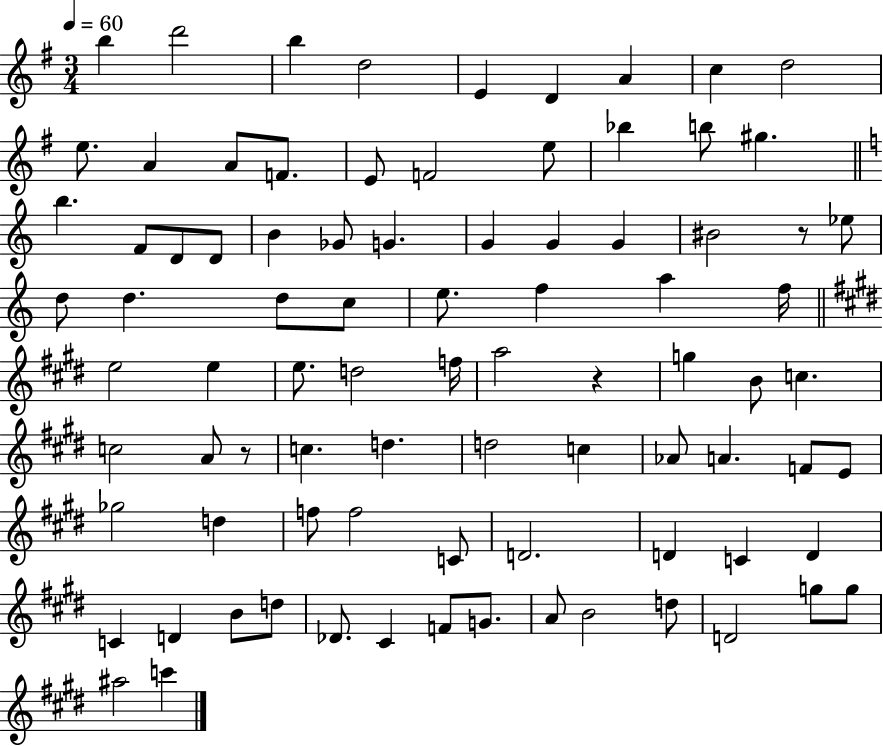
B5/q D6/h B5/q D5/h E4/q D4/q A4/q C5/q D5/h E5/e. A4/q A4/e F4/e. E4/e F4/h E5/e Bb5/q B5/e G#5/q. B5/q. F4/e D4/e D4/e B4/q Gb4/e G4/q. G4/q G4/q G4/q B#4/h R/e Eb5/e D5/e D5/q. D5/e C5/e E5/e. F5/q A5/q F5/s E5/h E5/q E5/e. D5/h F5/s A5/h R/q G5/q B4/e C5/q. C5/h A4/e R/e C5/q. D5/q. D5/h C5/q Ab4/e A4/q. F4/e E4/e Gb5/h D5/q F5/e F5/h C4/e D4/h. D4/q C4/q D4/q C4/q D4/q B4/e D5/e Db4/e. C#4/q F4/e G4/e. A4/e B4/h D5/e D4/h G5/e G5/e A#5/h C6/q